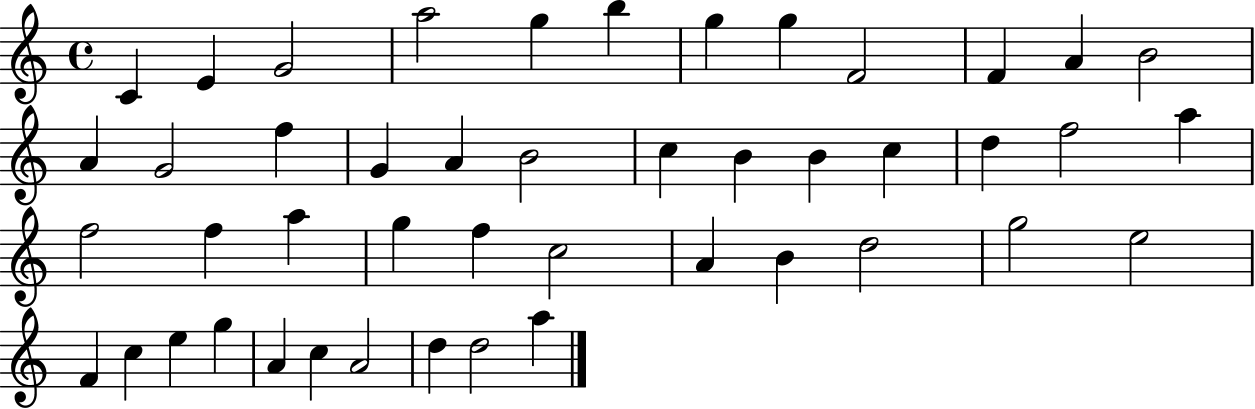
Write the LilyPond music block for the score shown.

{
  \clef treble
  \time 4/4
  \defaultTimeSignature
  \key c \major
  c'4 e'4 g'2 | a''2 g''4 b''4 | g''4 g''4 f'2 | f'4 a'4 b'2 | \break a'4 g'2 f''4 | g'4 a'4 b'2 | c''4 b'4 b'4 c''4 | d''4 f''2 a''4 | \break f''2 f''4 a''4 | g''4 f''4 c''2 | a'4 b'4 d''2 | g''2 e''2 | \break f'4 c''4 e''4 g''4 | a'4 c''4 a'2 | d''4 d''2 a''4 | \bar "|."
}